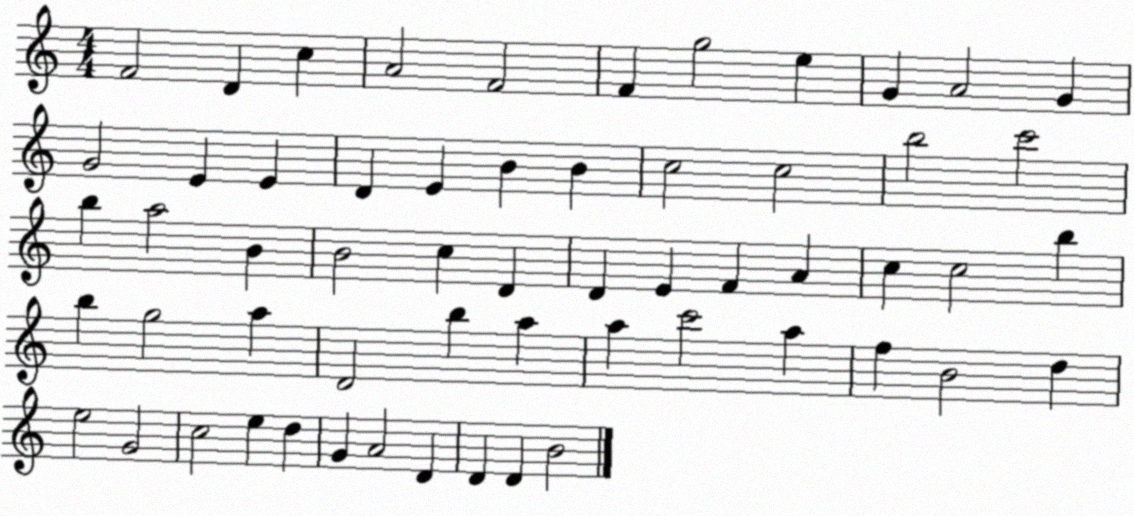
X:1
T:
M:4/4
L:1/8
K:C
F4 D2 c2 | A4 F4 | F2 g4 e2 | G2 A4 G2 |
G4 E2 E2 | D2 E2 B2 B2 | c4 c4 | b4 c'4 |
b2 a4 B2 | B4 c2 D2 | D2 E2 F2 A2 | c2 c4 b2 |
b2 g4 a2 | D4 b2 a2 | a2 c'4 a2 | f2 B4 d2 |
e4 G4 | c4 e2 d2 | G2 A4 D2 | D2 D2 B4 |]